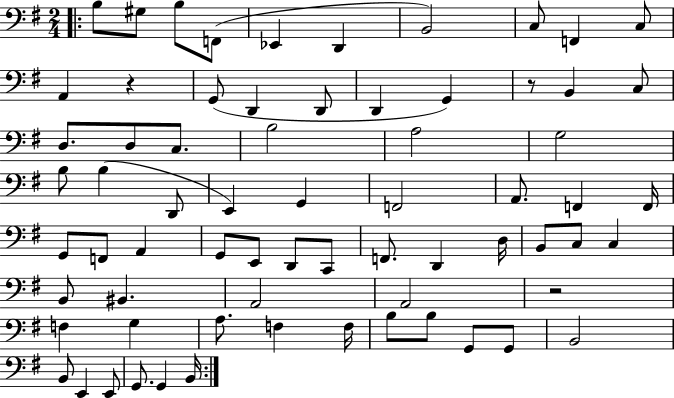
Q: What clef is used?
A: bass